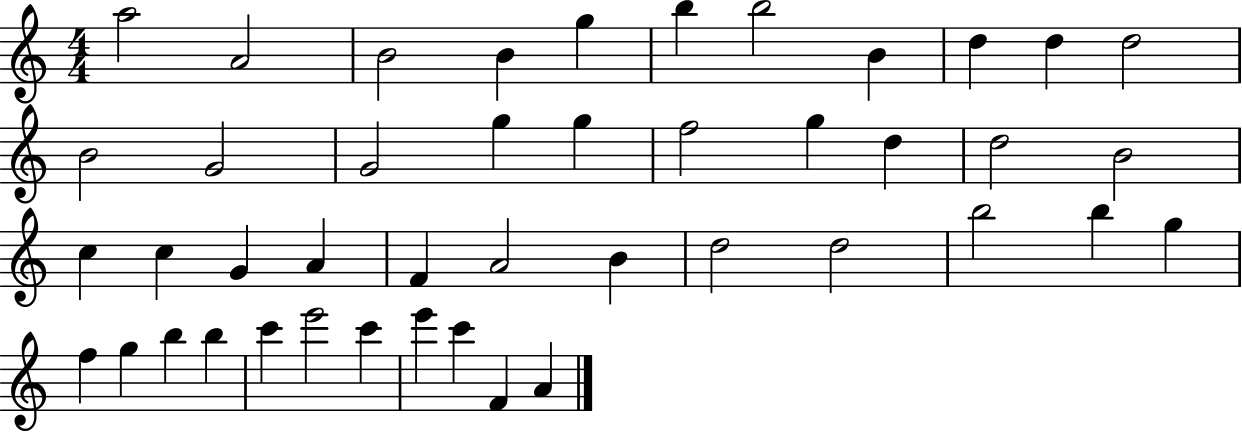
X:1
T:
M:4/4
L:1/8
K:C
a4 A4 | B4 B2 g2 | b2 b4 B2 | d2 d2 d4 |
B4 G4 | G4 g2 g2 | f4 g2 d2 | d4 B4 |
c2 c2 G2 A2 | F2 A4 B2 | d4 d4 | b4 b2 g2 |
f2 g2 b2 b2 | c'2 e'4 c'2 | e'2 c'2 F2 A2 |]